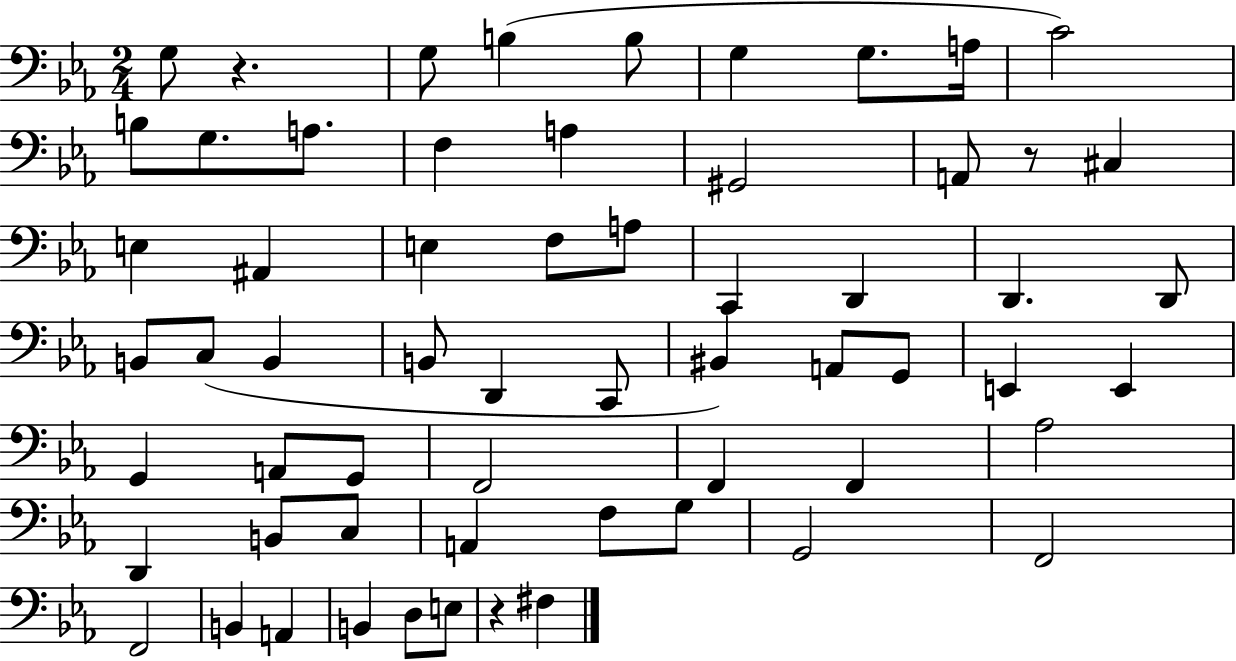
X:1
T:
M:2/4
L:1/8
K:Eb clef=bass
G, z3 | G, (=B,2 =B, | G,2 G,3/2 =A,/2 | C4) |
=B, G,3/2 =A,3/2 | F,2 =A,2 | ^G,,4 | =A,, z ^C,2 |
=E,2 ^A,,2 | =E,2 F, =A, | C,,2 D,,2 | D,,3 D,, |
=B,, (C, =B,,2 | =B,, D,,2 C,, | ^B,,2) =A,, G,, | =E,,2 =E,,2 |
G,,2 =A,, G,, | F,,4 | F,,2 F,,2 | A,4 |
D,,2 =B,, C, | =A,,2 F, G, | G,,4 | F,,4 |
F,,4 | =B,,2 =A,,2 | =B,,2 D, =E, | z2 ^F,2 |]